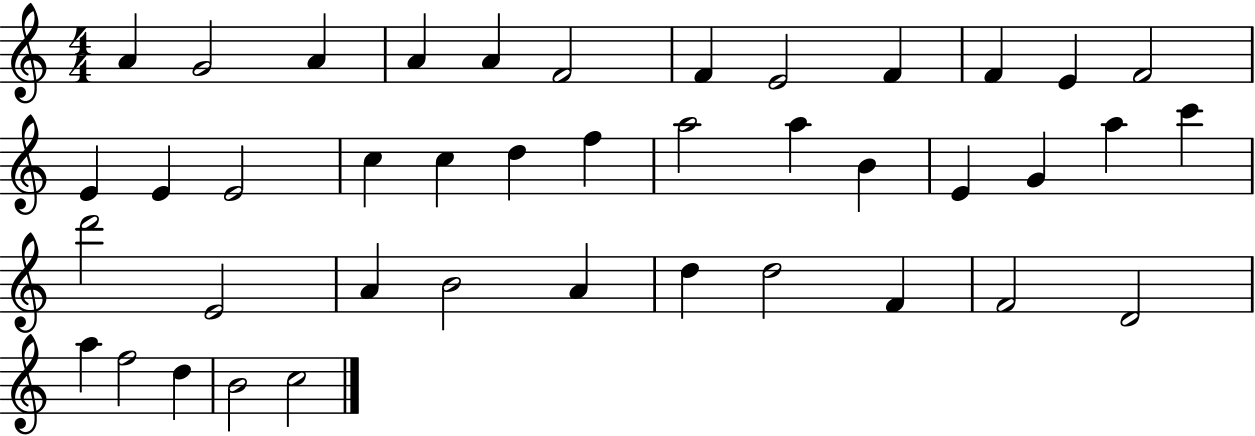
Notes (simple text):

A4/q G4/h A4/q A4/q A4/q F4/h F4/q E4/h F4/q F4/q E4/q F4/h E4/q E4/q E4/h C5/q C5/q D5/q F5/q A5/h A5/q B4/q E4/q G4/q A5/q C6/q D6/h E4/h A4/q B4/h A4/q D5/q D5/h F4/q F4/h D4/h A5/q F5/h D5/q B4/h C5/h